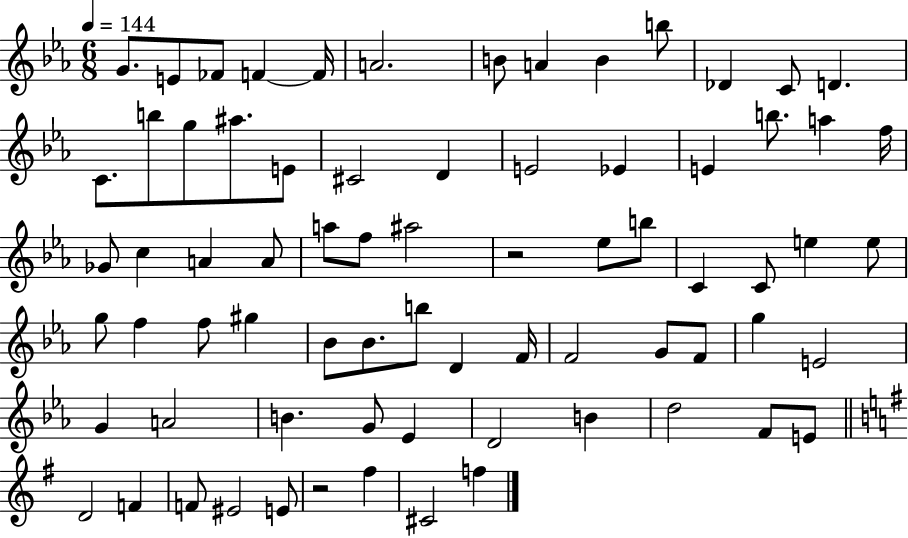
G4/e. E4/e Fb4/e F4/q F4/s A4/h. B4/e A4/q B4/q B5/e Db4/q C4/e D4/q. C4/e. B5/e G5/e A#5/e. E4/e C#4/h D4/q E4/h Eb4/q E4/q B5/e. A5/q F5/s Gb4/e C5/q A4/q A4/e A5/e F5/e A#5/h R/h Eb5/e B5/e C4/q C4/e E5/q E5/e G5/e F5/q F5/e G#5/q Bb4/e Bb4/e. B5/e D4/q F4/s F4/h G4/e F4/e G5/q E4/h G4/q A4/h B4/q. G4/e Eb4/q D4/h B4/q D5/h F4/e E4/e D4/h F4/q F4/e E#4/h E4/e R/h F#5/q C#4/h F5/q